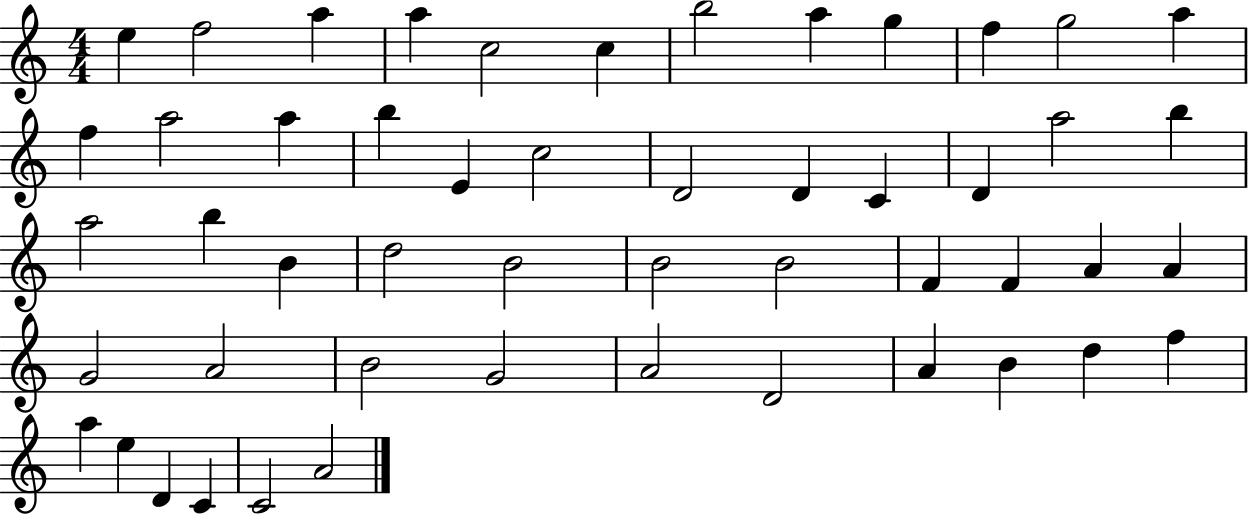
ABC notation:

X:1
T:
M:4/4
L:1/8
K:C
e2 f4 a2 | a2 c4 c2 | b4 a2 g2 | f2 g4 a2 |
f2 a4 a2 | b2 E2 c4 | D4 D2 C2 | D2 a4 b2 |
a4 b2 B2 | d4 B4 | B4 B4 | F2 F2 A2 A2 |
G4 A4 | B4 G4 | A4 D4 | A2 B2 d2 f2 |
a2 e2 D2 C2 | C4 A4 |]